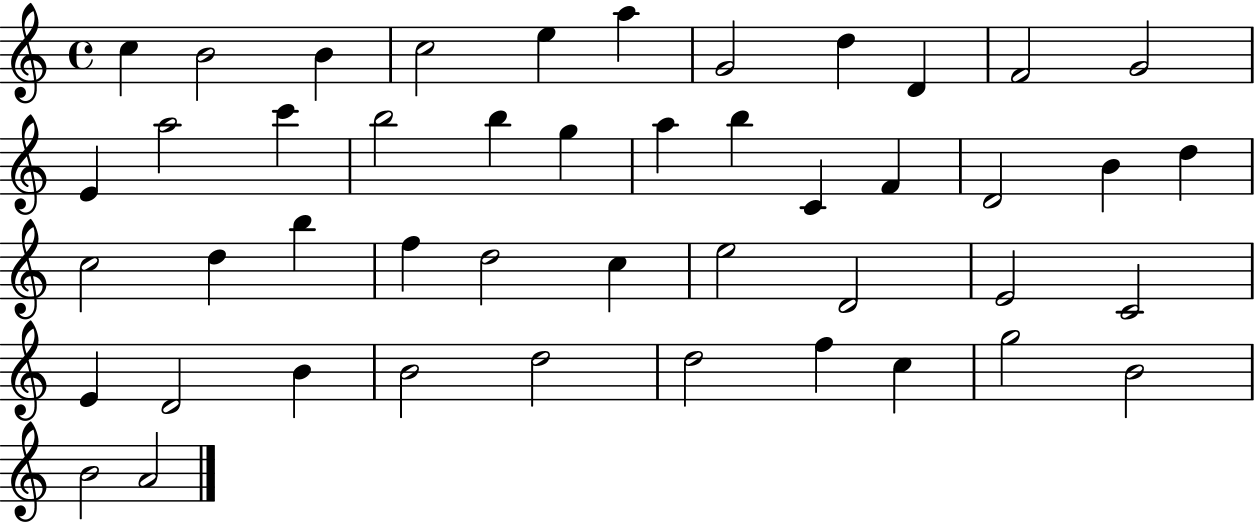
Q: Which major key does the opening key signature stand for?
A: C major